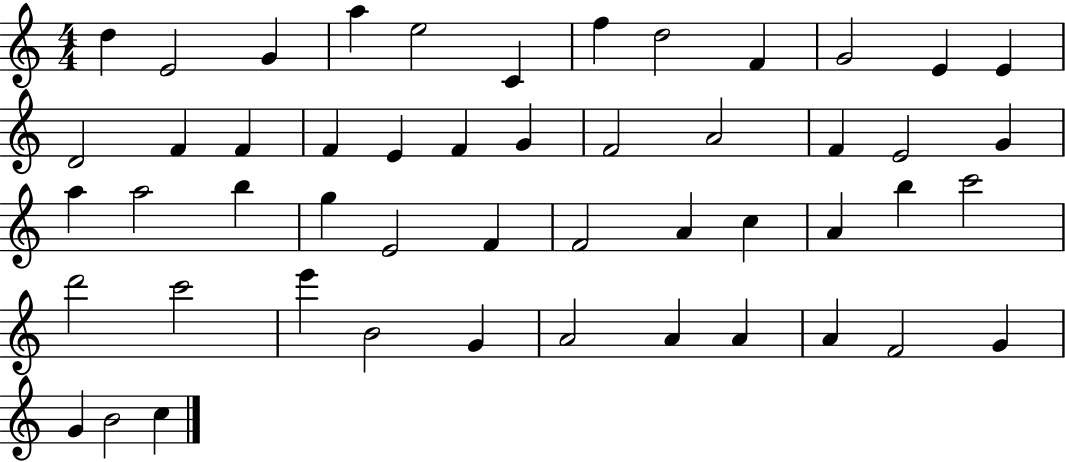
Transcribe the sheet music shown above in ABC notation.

X:1
T:
M:4/4
L:1/8
K:C
d2 E4 G2 | a2 e4 C2 | f2 d4 F2 | G4 E2 E2 |
D4 F2 F2 | F2 E2 F2 G2 | F4 A4 | F2 E4 G2 |
a2 a4 b2 | g2 E4 F2 | F4 A2 c2 | A2 b2 c'4 |
d'4 c'4 | e'2 B4 G2 | A4 A2 A2 | A2 F4 G2 |
G2 B4 c2 |]